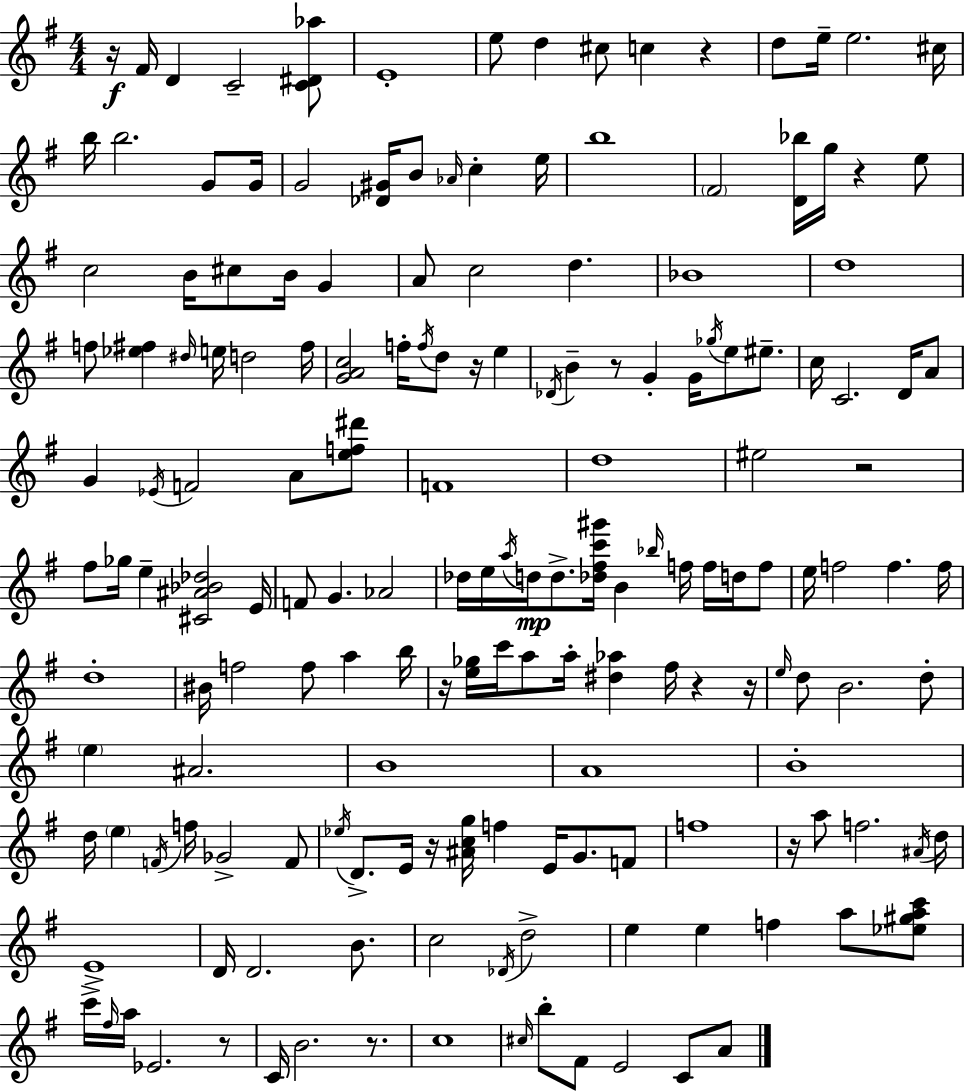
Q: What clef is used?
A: treble